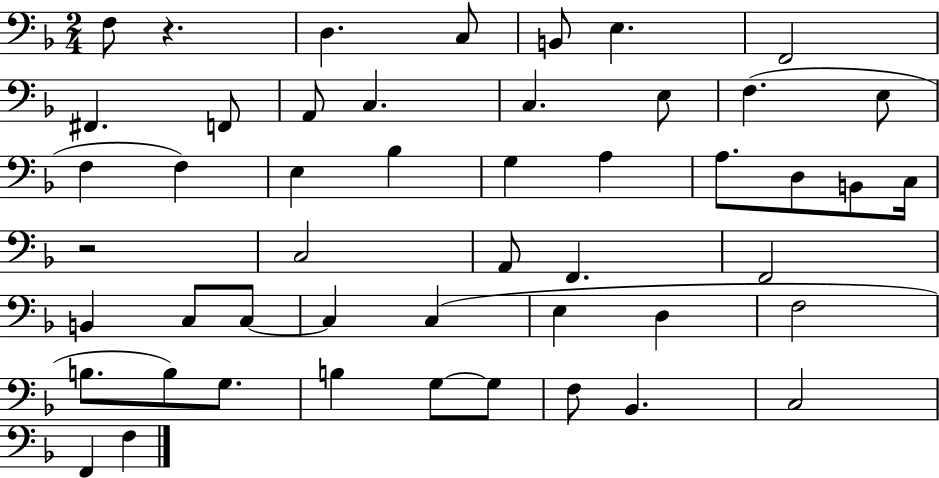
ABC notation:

X:1
T:
M:2/4
L:1/8
K:F clef=bass
F, z3 | D,3 C, | =B,, E,3 | F,,4 |
^F,,3 =F,, | A,, C,3 | C,3 E, | (F,3 E, |
F,2 F,2) | E,2 B,2 | G,2 A,2 | A,3/2 D, =B,, C,/2 |
z4 | C,4 | A,, F,,3 | F,,4 |
=B,,2 C, C,- | C,2 (C,2 | E,2 D,2 | F,4 |
=B,3/2 =B,) G,3/2 | =B,2 G,- G, | F, B,,3 | C,4 |
F,,2 F,2 |]